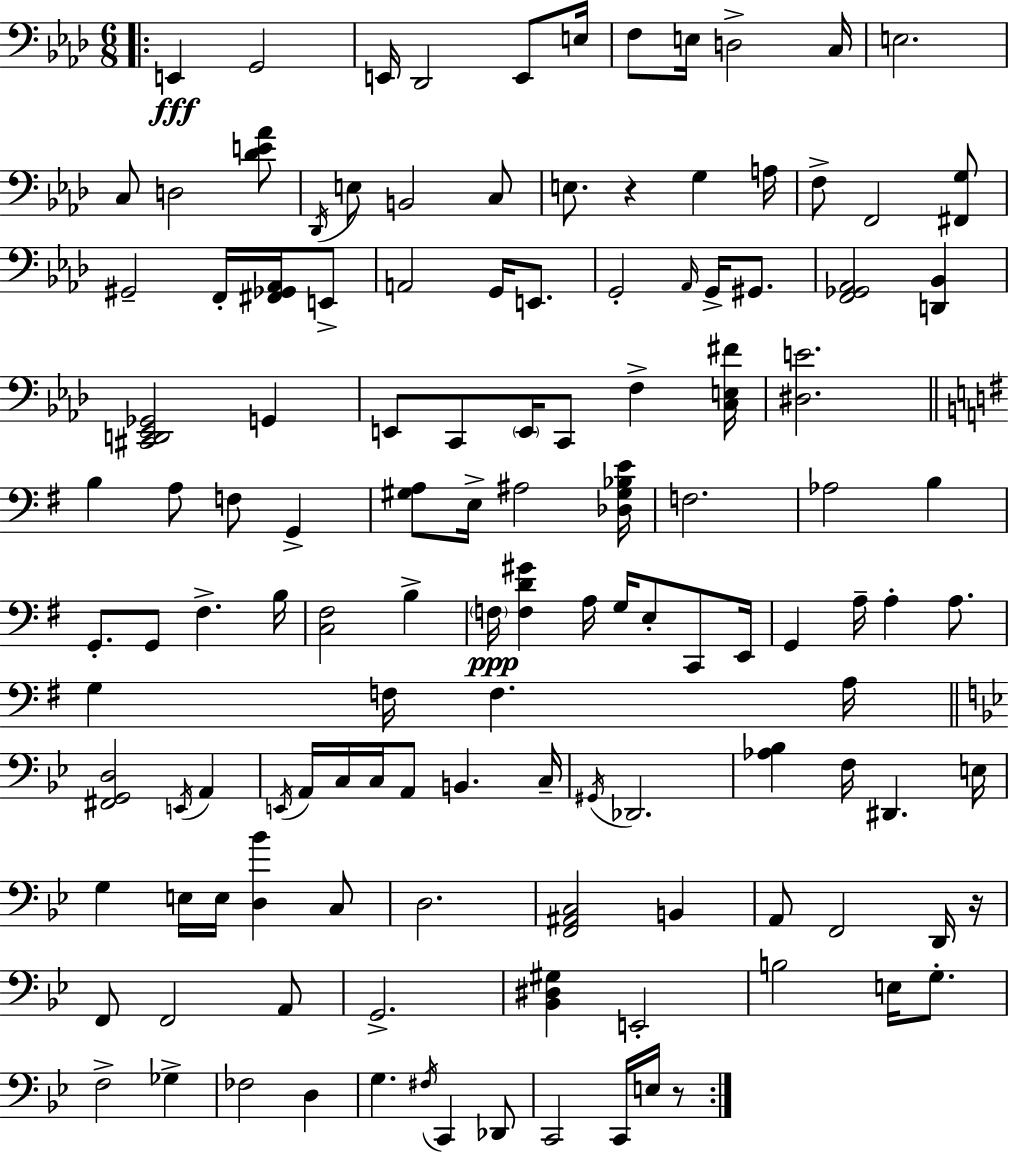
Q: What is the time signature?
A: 6/8